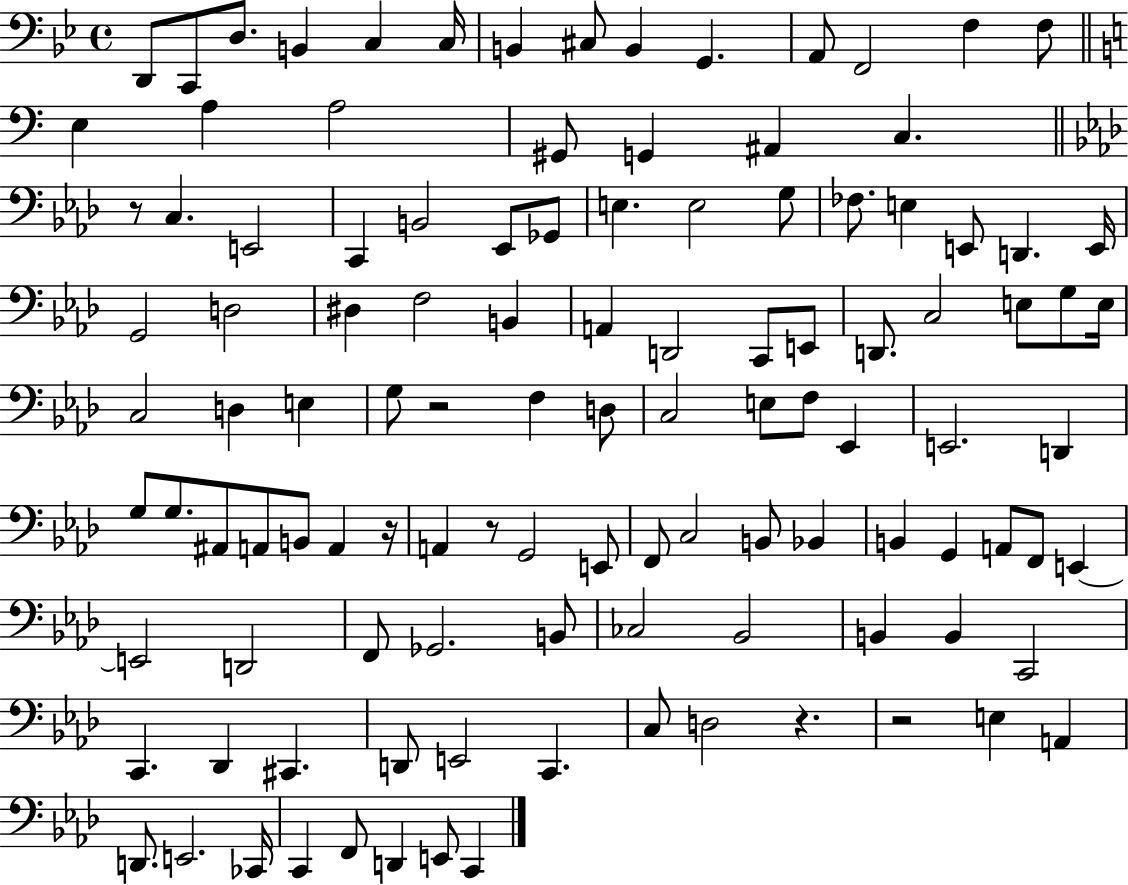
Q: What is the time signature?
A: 4/4